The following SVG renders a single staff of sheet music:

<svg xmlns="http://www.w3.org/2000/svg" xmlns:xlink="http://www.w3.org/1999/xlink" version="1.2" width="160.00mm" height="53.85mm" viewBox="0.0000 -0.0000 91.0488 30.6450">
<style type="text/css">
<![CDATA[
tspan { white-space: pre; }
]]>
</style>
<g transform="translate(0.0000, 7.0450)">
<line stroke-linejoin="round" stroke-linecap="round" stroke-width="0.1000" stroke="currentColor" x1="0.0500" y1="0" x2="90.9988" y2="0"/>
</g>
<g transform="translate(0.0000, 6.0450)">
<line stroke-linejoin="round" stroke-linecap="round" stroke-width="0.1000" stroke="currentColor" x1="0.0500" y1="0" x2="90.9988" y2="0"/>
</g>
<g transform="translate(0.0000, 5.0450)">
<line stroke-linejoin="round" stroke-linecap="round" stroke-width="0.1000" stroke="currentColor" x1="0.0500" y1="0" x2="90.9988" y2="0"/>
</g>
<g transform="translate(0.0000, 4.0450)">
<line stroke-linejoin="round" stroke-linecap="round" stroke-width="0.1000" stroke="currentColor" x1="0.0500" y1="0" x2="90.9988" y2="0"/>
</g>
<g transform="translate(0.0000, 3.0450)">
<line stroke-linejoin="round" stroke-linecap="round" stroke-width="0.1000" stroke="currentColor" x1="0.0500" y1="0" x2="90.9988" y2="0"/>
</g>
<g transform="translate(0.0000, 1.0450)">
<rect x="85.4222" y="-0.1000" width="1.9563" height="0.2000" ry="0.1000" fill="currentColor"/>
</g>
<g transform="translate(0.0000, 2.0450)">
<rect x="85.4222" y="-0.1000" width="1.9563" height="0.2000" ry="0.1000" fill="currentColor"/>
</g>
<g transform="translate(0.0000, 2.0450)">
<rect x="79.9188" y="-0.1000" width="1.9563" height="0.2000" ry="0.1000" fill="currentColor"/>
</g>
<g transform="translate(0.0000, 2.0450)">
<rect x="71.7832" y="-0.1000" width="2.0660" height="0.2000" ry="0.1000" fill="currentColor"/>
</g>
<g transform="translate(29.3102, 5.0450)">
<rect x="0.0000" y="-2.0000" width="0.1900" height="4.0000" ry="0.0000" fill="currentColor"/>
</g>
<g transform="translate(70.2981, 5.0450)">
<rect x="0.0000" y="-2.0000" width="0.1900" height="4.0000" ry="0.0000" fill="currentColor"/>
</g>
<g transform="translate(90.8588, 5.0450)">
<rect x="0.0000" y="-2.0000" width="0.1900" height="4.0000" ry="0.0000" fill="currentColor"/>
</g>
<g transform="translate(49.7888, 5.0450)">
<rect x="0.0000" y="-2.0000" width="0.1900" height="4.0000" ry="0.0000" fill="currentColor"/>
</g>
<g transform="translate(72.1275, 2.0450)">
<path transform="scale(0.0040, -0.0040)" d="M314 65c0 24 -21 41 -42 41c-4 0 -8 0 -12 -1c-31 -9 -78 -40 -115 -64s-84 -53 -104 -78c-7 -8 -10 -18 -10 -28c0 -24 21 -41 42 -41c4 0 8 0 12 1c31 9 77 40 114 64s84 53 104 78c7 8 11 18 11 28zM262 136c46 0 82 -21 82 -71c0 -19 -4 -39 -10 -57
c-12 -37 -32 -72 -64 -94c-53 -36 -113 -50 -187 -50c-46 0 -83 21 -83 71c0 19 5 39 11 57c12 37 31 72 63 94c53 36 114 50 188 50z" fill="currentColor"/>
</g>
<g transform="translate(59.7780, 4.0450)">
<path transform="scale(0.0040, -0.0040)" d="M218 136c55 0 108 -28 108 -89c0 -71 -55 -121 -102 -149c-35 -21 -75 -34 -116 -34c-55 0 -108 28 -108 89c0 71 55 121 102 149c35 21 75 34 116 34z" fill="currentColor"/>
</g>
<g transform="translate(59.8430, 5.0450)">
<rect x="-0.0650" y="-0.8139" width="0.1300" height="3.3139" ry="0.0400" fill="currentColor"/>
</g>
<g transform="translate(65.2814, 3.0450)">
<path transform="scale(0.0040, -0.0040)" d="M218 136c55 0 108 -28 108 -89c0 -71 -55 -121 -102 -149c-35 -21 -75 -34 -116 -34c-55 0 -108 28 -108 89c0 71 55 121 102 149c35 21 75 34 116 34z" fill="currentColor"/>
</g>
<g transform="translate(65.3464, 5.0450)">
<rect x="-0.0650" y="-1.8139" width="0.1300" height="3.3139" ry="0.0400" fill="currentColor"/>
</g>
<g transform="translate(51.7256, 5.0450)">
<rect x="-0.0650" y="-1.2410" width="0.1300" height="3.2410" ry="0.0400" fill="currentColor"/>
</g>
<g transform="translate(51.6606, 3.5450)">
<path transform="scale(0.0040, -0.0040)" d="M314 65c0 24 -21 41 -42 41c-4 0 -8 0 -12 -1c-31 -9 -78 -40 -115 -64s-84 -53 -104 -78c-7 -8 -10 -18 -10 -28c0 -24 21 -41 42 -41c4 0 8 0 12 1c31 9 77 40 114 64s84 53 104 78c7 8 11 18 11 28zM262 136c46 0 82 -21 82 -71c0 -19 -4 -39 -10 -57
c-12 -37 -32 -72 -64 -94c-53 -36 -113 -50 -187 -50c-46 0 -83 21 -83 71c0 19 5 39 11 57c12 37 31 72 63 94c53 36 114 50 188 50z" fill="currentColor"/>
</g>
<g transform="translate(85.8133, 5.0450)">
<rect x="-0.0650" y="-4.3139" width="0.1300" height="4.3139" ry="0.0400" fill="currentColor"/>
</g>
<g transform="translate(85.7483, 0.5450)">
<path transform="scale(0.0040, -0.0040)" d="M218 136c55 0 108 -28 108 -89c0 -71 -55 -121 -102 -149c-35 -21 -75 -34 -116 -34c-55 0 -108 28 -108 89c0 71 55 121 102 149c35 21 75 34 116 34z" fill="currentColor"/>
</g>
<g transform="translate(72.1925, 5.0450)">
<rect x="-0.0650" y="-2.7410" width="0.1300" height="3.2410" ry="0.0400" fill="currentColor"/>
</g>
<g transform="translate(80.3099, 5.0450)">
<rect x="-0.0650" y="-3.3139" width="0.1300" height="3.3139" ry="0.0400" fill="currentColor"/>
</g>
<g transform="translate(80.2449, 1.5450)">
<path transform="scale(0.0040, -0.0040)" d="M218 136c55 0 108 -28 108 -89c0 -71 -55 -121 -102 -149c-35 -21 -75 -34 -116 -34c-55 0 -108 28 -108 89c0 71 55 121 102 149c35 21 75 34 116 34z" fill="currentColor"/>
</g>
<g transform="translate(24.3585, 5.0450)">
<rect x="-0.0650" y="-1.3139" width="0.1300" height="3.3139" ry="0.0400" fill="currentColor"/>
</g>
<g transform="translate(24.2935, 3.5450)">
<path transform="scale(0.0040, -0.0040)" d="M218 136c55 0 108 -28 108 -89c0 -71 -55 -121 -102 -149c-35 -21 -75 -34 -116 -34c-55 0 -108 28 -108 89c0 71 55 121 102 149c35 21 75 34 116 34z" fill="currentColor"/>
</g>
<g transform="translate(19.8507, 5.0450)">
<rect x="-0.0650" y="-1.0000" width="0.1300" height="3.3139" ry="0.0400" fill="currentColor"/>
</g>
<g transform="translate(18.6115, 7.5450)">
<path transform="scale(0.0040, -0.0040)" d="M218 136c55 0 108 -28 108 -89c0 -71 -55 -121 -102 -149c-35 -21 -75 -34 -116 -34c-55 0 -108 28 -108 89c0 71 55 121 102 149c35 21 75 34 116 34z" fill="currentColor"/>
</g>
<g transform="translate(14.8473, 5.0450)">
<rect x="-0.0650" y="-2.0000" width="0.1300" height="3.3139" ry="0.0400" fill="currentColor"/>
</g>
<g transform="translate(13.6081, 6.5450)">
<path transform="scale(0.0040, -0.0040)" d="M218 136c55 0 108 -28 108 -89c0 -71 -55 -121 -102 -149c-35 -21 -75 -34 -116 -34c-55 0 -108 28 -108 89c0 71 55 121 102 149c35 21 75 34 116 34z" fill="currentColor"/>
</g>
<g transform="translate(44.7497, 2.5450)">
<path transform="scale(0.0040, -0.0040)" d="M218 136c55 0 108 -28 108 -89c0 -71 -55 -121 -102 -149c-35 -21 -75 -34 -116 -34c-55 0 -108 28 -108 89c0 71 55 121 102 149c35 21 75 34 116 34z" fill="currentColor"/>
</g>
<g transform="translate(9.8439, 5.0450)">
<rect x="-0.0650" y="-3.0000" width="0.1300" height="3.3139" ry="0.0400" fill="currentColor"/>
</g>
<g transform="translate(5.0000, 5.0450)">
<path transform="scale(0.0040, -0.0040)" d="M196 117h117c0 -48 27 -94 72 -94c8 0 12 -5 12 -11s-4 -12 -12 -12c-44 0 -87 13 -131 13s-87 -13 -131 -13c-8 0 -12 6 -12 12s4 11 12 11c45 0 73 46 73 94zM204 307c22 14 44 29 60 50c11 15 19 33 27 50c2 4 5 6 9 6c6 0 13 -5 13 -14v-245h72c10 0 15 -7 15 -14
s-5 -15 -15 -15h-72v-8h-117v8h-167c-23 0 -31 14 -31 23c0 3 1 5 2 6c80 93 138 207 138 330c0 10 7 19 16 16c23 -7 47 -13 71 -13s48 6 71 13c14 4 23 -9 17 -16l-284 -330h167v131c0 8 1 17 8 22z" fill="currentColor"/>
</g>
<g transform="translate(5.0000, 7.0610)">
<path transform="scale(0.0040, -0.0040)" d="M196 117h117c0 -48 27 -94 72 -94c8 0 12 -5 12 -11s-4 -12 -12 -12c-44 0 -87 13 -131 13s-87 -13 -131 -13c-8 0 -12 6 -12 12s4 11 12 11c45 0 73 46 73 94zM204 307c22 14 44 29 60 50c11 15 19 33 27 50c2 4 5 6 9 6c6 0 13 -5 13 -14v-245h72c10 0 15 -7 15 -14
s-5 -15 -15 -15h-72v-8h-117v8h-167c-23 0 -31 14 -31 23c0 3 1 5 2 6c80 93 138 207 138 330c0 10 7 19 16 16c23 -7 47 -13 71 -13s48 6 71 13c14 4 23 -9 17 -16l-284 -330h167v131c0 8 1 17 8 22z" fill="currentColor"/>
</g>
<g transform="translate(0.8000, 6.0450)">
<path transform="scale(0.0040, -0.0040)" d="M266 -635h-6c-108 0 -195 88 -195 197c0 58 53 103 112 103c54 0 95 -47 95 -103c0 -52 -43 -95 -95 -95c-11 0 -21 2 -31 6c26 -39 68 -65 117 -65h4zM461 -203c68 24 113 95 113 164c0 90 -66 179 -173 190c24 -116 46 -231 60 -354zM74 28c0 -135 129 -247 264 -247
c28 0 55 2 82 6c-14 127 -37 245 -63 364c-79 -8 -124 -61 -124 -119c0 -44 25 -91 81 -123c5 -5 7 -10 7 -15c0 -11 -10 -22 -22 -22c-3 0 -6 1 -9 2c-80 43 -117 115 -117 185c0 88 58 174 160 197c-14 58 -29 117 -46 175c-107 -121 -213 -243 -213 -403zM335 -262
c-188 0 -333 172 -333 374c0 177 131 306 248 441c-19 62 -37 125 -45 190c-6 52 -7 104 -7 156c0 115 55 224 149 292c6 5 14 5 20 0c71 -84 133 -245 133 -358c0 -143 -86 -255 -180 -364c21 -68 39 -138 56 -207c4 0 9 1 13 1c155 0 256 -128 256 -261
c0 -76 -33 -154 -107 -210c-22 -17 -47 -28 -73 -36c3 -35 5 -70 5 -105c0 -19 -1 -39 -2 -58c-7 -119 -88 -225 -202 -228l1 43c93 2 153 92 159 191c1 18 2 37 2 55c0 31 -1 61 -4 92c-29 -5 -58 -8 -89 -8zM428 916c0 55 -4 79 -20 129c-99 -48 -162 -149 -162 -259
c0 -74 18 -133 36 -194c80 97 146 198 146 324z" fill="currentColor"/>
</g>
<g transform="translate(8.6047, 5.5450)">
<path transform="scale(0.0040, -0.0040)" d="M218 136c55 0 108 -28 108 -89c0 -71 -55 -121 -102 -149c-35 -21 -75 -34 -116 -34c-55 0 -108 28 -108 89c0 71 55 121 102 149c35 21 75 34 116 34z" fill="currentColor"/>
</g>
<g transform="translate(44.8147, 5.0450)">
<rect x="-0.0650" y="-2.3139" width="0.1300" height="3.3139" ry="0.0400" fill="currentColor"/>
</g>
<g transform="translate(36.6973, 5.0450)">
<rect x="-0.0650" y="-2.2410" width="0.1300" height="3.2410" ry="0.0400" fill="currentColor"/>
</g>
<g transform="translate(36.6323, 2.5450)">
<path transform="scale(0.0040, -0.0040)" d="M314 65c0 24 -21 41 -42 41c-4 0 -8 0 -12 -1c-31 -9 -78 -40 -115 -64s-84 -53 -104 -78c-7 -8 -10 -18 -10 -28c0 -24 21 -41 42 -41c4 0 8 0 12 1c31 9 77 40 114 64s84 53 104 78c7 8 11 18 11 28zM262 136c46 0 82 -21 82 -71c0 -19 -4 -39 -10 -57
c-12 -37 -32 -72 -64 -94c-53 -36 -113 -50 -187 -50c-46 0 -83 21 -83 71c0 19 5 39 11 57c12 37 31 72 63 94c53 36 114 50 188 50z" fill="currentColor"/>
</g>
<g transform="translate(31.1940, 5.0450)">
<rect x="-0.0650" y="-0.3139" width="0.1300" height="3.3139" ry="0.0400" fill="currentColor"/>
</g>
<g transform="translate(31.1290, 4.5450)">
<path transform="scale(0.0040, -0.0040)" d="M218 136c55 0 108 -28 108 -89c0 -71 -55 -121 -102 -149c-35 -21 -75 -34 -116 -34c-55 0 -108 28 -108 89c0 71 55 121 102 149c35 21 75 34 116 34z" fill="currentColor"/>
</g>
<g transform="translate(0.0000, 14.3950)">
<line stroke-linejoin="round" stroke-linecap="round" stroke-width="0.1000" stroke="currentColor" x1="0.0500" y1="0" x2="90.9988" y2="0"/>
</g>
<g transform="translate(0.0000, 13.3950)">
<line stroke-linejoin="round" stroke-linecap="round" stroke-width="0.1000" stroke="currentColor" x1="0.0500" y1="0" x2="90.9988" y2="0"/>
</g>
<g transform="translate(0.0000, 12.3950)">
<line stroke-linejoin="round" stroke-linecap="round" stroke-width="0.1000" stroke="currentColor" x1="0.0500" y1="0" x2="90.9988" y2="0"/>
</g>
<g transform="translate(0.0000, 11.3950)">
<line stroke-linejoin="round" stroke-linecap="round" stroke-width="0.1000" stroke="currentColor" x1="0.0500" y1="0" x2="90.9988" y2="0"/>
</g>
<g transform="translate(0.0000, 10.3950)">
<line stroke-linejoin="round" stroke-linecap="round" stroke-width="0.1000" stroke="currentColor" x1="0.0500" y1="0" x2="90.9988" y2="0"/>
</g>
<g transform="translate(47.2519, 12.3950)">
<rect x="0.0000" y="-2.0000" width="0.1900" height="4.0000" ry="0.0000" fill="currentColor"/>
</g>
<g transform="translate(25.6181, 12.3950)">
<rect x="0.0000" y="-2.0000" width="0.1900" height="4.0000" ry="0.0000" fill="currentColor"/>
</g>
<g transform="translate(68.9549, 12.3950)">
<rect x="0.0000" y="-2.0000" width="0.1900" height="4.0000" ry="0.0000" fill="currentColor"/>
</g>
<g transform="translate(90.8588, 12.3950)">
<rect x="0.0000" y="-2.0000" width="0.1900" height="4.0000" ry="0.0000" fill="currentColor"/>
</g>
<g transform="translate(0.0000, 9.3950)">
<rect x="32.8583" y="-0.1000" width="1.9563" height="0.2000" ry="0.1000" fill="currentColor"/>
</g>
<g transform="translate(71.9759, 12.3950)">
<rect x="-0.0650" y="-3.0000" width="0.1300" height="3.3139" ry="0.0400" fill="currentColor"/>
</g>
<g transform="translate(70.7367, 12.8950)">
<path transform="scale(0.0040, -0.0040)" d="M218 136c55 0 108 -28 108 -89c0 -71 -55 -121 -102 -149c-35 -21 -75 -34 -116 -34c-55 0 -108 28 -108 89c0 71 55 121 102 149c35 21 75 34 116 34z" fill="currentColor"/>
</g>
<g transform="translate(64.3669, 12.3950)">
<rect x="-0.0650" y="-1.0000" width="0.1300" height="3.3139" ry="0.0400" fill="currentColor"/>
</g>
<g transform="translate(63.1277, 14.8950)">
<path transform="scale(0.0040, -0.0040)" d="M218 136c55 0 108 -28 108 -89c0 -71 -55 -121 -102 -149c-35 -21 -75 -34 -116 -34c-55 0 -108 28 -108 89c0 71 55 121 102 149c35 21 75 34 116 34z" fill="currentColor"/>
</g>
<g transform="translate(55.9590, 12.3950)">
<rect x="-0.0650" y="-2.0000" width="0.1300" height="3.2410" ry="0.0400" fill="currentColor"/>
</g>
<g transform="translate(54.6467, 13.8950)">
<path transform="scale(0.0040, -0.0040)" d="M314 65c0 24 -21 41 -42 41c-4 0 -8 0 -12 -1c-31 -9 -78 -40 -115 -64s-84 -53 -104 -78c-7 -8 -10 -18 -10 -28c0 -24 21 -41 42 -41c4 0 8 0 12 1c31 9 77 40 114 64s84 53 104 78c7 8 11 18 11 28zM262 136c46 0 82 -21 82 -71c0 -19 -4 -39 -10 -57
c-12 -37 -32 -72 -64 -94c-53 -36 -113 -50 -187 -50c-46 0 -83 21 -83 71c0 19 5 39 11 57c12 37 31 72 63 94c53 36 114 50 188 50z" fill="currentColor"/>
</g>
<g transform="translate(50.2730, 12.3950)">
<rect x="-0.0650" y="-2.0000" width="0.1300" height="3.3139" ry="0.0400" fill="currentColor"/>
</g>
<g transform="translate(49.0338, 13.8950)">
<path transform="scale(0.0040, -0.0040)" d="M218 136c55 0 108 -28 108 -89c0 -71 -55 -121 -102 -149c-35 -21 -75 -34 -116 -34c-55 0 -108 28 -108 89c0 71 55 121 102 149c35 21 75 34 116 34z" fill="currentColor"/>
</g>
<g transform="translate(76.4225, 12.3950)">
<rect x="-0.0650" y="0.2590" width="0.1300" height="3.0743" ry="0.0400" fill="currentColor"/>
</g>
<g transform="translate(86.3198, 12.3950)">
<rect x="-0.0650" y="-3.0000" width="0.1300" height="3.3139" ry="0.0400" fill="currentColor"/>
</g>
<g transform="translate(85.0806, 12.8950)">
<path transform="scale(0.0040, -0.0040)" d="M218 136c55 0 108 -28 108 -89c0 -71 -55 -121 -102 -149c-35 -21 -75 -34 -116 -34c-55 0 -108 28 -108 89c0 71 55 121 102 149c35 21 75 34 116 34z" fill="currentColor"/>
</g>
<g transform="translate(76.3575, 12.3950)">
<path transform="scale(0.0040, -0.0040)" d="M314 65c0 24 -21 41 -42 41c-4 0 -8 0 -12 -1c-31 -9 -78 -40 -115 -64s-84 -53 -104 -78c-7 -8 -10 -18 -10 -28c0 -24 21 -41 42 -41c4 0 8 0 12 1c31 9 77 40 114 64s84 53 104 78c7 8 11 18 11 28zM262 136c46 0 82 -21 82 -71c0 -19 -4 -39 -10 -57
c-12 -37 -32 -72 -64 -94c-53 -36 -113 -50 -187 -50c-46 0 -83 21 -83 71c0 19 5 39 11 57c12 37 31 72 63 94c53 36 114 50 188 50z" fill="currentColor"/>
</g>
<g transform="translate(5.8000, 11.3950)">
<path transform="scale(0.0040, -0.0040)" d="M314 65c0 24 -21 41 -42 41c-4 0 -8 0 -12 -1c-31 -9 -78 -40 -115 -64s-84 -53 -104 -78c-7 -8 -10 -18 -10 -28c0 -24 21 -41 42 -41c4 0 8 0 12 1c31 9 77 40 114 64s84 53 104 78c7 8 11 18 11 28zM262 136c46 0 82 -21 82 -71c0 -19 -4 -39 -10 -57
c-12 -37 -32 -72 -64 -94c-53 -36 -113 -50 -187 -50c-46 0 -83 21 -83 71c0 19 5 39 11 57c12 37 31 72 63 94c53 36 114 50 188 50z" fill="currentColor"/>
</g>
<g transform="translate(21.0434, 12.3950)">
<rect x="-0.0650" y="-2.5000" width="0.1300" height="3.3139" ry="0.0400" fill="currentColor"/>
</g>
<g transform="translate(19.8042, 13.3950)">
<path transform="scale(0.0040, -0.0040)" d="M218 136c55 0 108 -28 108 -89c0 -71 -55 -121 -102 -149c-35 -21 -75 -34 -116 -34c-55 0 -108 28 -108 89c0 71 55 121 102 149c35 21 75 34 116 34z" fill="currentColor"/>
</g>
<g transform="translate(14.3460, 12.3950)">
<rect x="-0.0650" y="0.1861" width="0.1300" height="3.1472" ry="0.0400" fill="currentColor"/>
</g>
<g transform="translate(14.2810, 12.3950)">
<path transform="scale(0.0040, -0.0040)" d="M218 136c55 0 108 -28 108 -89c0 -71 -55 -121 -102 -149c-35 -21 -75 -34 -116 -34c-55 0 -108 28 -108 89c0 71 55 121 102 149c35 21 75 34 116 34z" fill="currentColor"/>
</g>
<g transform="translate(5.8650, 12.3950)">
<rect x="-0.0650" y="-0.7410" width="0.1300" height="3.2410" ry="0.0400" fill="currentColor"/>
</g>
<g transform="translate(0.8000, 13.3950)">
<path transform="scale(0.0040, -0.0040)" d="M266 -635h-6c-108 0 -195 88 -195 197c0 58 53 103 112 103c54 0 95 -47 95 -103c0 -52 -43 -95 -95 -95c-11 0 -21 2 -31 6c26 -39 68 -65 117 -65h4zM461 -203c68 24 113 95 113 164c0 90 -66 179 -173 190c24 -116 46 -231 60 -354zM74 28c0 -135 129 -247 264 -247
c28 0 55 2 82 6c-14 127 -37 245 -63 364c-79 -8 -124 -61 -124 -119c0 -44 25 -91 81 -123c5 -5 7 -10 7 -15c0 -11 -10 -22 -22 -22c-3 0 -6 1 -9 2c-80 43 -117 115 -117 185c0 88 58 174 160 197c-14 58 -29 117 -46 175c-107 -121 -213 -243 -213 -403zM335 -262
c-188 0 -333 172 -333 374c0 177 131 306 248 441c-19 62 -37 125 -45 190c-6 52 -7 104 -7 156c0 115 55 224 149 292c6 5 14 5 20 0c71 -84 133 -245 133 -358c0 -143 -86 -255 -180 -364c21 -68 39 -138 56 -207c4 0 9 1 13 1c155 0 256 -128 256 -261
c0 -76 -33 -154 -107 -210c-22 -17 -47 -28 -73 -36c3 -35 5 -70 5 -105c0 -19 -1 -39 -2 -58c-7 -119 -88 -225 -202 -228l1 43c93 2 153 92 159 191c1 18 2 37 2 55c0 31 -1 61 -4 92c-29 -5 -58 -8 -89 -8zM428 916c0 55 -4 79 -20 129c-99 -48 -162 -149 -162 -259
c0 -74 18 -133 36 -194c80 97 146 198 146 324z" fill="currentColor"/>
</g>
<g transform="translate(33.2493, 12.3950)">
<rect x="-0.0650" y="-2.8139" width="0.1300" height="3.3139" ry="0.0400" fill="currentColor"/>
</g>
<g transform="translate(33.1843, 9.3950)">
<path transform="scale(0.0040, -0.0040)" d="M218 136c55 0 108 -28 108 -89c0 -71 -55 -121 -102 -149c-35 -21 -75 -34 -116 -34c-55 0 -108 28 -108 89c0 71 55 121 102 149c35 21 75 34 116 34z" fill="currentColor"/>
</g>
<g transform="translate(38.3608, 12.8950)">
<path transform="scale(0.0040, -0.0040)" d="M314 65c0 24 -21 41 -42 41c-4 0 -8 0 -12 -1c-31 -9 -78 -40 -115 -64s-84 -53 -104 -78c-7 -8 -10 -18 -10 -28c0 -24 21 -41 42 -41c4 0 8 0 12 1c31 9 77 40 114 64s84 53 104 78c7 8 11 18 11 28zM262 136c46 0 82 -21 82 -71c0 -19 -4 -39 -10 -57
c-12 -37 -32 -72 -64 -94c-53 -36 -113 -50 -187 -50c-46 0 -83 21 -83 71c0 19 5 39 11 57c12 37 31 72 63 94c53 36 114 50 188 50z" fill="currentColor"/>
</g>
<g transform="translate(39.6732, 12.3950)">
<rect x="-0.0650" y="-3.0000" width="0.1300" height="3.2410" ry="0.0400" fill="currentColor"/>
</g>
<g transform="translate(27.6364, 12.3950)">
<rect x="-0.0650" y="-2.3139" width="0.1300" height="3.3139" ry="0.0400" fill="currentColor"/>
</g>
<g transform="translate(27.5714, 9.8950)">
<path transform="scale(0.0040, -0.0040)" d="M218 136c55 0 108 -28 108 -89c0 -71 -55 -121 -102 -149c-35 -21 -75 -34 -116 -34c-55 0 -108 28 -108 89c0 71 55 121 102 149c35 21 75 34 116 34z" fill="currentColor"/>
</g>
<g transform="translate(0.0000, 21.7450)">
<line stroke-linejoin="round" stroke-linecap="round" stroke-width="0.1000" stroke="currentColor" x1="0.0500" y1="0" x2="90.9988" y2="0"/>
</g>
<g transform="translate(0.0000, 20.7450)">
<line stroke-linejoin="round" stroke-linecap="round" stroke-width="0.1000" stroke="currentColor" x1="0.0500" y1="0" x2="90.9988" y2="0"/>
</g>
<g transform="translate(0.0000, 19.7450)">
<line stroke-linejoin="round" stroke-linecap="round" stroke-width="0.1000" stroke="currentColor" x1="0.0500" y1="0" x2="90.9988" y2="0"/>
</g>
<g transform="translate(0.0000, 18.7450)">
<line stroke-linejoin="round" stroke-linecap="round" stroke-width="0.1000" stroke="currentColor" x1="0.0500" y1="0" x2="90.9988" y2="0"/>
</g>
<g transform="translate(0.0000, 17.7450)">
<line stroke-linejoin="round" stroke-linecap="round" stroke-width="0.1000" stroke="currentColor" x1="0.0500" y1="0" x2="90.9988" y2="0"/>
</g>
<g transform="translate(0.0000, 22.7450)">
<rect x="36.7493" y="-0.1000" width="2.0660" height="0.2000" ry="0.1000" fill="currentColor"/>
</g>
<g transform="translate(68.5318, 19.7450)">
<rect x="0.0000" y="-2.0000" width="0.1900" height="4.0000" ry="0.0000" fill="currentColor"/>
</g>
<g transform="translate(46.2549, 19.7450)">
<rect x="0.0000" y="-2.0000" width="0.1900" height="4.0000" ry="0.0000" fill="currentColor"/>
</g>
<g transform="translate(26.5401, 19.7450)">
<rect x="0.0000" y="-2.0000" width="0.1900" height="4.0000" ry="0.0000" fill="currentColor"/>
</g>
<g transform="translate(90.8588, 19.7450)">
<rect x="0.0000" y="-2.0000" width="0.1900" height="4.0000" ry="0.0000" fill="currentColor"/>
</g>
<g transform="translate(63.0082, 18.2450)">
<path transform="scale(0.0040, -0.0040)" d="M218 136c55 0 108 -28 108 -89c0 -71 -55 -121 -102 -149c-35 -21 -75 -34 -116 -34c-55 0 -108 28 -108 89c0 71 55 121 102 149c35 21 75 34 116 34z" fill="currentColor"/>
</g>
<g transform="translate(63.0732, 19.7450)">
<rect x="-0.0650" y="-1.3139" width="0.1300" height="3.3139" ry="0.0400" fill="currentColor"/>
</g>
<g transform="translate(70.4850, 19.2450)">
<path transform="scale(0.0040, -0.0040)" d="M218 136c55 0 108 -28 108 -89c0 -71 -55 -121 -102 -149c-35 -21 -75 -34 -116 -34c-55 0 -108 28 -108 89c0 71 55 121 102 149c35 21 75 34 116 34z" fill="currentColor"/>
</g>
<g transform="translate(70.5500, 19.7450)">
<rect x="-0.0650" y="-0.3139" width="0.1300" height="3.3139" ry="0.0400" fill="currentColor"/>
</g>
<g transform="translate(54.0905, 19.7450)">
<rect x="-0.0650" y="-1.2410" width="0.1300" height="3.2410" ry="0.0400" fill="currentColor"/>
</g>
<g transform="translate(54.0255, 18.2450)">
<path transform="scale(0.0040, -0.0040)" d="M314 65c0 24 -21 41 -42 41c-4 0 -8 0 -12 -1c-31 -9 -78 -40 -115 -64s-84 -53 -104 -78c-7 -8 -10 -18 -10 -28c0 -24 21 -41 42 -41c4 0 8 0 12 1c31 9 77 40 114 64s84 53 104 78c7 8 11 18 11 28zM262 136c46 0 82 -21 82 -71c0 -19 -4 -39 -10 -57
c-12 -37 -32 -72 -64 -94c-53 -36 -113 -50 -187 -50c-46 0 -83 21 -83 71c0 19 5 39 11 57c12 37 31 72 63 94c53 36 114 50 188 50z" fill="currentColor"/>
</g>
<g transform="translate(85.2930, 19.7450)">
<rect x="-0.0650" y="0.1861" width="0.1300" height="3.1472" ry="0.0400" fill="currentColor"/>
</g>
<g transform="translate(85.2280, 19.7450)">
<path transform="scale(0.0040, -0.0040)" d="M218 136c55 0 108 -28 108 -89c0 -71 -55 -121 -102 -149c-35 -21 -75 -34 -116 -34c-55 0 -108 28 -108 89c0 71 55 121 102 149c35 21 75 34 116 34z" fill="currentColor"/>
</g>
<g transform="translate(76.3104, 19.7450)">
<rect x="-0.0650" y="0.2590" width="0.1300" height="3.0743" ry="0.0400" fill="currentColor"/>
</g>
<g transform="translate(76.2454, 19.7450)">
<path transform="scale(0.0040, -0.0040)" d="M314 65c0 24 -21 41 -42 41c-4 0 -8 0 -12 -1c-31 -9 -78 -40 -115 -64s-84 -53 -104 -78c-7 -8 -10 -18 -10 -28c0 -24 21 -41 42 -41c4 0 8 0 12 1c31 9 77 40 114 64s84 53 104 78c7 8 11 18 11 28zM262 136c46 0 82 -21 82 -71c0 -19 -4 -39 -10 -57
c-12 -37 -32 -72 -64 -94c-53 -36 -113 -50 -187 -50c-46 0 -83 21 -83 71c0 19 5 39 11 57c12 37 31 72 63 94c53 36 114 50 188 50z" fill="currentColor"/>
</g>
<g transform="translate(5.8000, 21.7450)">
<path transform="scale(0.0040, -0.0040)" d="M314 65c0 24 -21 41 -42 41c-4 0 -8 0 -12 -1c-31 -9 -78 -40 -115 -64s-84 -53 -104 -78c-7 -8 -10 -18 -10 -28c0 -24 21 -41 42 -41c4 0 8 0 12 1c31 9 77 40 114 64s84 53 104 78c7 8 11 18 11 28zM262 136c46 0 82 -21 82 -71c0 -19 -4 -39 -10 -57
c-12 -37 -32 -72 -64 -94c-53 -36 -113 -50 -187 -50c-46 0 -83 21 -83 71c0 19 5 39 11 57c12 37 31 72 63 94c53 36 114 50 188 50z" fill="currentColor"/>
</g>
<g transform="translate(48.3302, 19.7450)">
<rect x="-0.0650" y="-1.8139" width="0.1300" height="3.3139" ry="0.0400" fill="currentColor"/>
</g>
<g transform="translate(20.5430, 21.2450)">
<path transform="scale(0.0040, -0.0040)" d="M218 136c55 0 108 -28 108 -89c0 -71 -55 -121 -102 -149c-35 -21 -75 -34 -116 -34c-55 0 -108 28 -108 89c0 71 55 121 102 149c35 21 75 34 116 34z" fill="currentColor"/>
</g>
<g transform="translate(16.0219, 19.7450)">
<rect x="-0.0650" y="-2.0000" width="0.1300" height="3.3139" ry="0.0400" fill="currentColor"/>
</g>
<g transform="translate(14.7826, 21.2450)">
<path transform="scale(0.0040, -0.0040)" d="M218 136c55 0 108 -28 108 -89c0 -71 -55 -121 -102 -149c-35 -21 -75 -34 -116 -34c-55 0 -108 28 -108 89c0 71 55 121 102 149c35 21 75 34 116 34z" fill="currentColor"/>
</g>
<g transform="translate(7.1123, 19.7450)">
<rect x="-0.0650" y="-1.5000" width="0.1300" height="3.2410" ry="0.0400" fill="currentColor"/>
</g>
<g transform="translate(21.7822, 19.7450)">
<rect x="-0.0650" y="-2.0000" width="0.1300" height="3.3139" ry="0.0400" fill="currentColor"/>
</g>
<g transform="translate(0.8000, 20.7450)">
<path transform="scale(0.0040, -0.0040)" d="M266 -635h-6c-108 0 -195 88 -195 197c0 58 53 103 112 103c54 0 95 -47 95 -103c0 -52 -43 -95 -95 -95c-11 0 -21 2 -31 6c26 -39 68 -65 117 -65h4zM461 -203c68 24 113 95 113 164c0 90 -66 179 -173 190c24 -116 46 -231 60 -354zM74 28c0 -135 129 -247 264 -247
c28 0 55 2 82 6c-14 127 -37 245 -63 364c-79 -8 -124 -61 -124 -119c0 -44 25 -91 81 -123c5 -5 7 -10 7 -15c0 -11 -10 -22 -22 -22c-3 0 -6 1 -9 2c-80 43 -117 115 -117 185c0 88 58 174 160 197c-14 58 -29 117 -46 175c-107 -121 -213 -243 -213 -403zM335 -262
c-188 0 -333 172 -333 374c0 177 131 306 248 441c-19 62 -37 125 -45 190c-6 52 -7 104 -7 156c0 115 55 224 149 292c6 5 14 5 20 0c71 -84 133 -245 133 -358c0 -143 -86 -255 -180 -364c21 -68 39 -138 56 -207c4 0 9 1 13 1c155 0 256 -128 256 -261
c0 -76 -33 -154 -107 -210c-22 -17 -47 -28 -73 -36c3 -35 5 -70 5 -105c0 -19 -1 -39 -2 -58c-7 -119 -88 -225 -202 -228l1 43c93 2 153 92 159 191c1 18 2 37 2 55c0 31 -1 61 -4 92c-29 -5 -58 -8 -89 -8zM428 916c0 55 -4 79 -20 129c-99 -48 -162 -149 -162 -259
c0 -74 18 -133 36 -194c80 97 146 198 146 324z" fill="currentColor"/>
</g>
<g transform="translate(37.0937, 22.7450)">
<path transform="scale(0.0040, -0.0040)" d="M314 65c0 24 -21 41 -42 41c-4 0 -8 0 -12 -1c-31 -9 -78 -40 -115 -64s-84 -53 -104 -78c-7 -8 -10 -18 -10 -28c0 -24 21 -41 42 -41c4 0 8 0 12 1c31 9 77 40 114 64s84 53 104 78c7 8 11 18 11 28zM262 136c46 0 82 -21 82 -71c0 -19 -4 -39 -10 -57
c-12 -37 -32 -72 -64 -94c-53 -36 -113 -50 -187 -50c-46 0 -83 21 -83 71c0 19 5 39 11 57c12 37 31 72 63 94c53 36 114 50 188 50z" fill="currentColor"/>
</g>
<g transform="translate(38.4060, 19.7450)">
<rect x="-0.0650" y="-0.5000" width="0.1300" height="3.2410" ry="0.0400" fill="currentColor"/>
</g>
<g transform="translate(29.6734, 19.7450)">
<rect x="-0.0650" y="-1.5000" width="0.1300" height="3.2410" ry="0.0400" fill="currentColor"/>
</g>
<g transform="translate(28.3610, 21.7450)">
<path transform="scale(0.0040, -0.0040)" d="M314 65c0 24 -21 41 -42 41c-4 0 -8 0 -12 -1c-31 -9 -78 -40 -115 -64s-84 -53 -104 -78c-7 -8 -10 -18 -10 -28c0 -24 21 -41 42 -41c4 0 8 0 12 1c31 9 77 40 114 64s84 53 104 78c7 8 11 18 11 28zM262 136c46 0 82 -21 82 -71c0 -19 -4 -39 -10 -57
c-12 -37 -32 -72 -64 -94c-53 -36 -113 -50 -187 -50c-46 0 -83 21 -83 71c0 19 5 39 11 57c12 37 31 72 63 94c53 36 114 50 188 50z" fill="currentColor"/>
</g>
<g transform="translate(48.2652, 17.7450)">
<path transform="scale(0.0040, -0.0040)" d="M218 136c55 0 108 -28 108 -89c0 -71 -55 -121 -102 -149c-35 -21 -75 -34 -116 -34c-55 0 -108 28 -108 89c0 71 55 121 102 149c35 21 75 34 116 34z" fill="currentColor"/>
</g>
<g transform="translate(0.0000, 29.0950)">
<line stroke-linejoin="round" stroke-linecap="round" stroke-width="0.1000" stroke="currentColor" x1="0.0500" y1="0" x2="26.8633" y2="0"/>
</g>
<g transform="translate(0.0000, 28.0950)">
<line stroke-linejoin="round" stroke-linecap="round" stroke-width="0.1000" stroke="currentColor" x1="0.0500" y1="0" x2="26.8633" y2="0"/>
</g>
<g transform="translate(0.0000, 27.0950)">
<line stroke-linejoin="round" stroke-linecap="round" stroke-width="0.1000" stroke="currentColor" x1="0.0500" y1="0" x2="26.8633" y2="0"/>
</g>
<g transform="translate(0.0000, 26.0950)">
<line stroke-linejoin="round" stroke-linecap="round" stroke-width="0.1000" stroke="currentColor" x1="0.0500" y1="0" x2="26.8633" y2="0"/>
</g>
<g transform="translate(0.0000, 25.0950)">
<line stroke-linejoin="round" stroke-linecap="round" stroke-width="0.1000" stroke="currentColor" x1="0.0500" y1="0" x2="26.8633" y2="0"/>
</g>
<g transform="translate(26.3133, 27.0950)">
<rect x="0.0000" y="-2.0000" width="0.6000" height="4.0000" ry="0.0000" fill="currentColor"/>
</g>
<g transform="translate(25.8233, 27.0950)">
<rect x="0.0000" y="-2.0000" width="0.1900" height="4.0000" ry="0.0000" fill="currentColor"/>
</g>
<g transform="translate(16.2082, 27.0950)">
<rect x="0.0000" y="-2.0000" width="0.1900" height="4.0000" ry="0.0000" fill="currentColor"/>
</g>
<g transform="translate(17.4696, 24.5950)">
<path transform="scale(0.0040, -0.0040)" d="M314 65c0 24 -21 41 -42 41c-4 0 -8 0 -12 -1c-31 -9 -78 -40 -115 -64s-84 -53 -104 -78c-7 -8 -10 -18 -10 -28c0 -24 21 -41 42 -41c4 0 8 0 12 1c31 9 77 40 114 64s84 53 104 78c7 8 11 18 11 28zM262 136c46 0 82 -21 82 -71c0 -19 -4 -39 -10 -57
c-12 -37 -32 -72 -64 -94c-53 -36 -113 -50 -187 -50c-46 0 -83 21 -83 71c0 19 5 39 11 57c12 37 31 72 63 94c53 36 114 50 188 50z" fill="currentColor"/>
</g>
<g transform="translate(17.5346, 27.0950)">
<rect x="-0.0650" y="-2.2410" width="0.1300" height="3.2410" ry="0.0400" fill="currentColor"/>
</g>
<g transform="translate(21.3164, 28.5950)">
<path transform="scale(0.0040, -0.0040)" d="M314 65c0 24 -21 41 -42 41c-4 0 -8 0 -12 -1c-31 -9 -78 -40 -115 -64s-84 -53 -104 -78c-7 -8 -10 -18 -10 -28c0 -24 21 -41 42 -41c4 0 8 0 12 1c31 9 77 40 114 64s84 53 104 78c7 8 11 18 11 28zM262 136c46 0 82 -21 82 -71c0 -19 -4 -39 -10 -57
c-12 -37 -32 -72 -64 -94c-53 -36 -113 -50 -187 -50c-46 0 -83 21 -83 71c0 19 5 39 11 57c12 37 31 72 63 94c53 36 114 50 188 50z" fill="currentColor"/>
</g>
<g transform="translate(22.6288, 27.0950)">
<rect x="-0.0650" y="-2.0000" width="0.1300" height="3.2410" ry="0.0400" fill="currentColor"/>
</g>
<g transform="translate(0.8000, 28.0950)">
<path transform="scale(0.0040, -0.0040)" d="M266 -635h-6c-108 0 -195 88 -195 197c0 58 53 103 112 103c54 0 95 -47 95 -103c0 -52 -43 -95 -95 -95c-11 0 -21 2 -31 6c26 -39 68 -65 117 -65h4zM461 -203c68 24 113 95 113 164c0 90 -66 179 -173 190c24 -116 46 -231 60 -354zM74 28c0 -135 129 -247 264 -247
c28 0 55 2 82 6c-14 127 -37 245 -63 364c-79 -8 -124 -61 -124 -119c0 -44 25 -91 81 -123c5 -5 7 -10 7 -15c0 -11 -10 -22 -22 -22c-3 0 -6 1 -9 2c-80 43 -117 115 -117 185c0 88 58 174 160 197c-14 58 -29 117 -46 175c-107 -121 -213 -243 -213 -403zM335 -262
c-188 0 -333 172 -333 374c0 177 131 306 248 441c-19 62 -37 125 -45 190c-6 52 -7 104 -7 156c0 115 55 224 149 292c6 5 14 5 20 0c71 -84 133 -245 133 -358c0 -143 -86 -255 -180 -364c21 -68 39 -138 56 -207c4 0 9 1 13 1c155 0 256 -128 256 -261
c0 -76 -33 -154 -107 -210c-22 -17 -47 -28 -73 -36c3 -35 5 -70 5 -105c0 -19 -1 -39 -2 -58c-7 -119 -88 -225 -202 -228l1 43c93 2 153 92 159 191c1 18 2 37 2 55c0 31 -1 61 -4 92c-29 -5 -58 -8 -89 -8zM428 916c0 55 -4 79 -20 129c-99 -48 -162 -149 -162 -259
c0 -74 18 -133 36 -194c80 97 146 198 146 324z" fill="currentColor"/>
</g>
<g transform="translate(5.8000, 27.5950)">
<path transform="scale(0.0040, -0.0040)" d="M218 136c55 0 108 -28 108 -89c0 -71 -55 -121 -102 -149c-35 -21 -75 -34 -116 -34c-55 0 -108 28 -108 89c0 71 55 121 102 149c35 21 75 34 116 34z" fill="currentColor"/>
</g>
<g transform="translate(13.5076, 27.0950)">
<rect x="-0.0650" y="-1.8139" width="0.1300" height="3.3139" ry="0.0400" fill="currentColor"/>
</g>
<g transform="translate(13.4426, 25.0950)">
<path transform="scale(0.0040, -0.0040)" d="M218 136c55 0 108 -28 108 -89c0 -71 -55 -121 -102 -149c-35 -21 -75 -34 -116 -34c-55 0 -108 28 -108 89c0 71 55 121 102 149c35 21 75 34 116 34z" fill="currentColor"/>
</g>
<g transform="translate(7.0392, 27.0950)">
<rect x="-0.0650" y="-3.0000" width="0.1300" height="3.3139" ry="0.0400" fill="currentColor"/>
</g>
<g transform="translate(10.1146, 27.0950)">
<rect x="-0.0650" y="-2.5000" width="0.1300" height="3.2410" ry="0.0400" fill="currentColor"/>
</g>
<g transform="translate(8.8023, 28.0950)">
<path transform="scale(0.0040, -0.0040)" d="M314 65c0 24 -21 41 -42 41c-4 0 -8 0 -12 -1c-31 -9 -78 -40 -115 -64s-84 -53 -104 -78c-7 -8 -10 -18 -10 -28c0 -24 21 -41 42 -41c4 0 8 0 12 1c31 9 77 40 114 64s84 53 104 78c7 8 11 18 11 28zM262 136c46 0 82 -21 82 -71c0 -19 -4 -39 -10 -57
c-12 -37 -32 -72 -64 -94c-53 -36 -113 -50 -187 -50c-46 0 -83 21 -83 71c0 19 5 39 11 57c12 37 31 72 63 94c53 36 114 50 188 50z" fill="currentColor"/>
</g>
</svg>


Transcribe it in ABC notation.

X:1
T:
M:4/4
L:1/8
K:C
A2 F2 D2 e2 | c2 g4 g2 | e4 d2 f2 | a4 b2 d'2 |
d4 B2 G2 | g2 a2 A4 | F2 F4 D2 | A2 B4 A2 |
E4 F2 F2 | E4 C4 | f2 e4 e2 | c2 B4 B2 |
A2 G4 f2 | g4 F4 |]